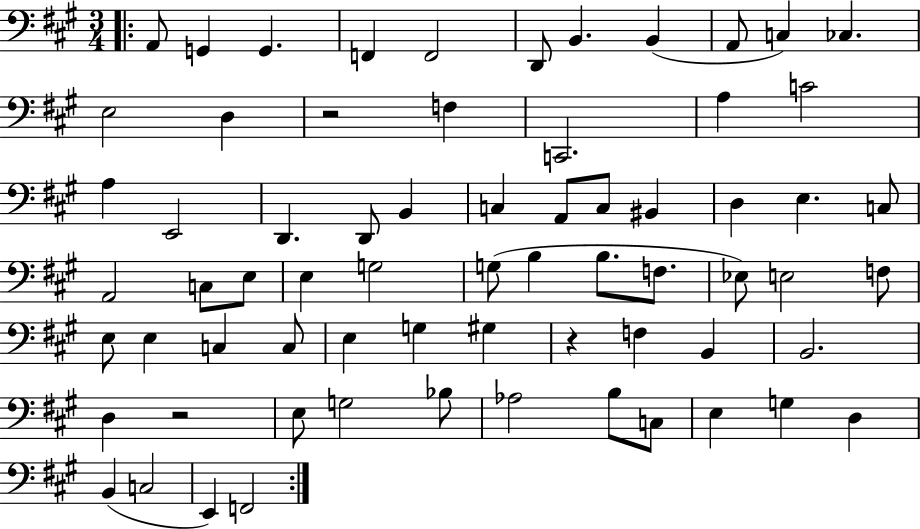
X:1
T:
M:3/4
L:1/8
K:A clef=bass
|: A,, =G,,2 =G,,3 | =F,,2 =F,,4 | D,, B,,3 (B,,2 | A,, =C,2) _C,3 |
E,4 D,2 | z4 =F,2 | =C,,6 | A,2 =C4 |
A,2 E,,4 | D,,3 D,, B,,2 | =C,2 A,, =C, ^B,,2 | D,2 E,3 =C, |
A,,4 =C, E, | E,2 =G,4 | (=G, B,2 B,3/2 =F,3/2 | _E,) =E,4 =F, |
E, E,2 =C,2 =C, | E,2 =G,2 ^G,2 | z2 =F,2 B,,2 | B,,6 |
D,2 z4 | E, =G,4 _B, | _A,4 B, =C, | E,2 =G,2 D,2 |
(B,,2 =C,4 | E,,2) =F,,4 :|